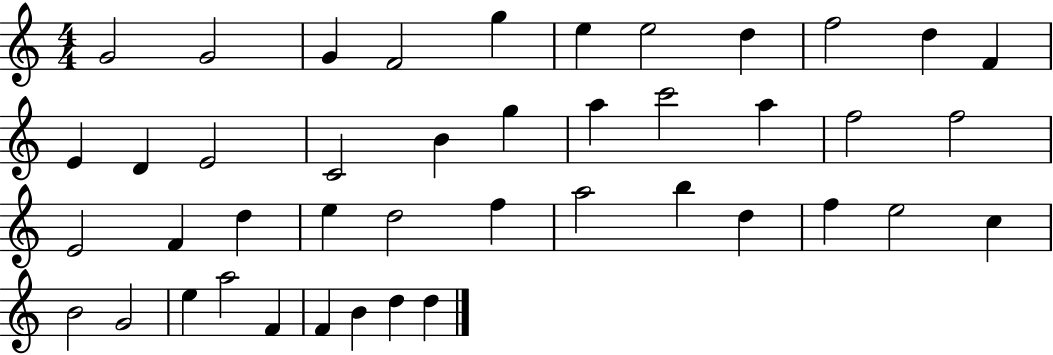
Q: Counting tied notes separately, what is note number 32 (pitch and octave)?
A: F5